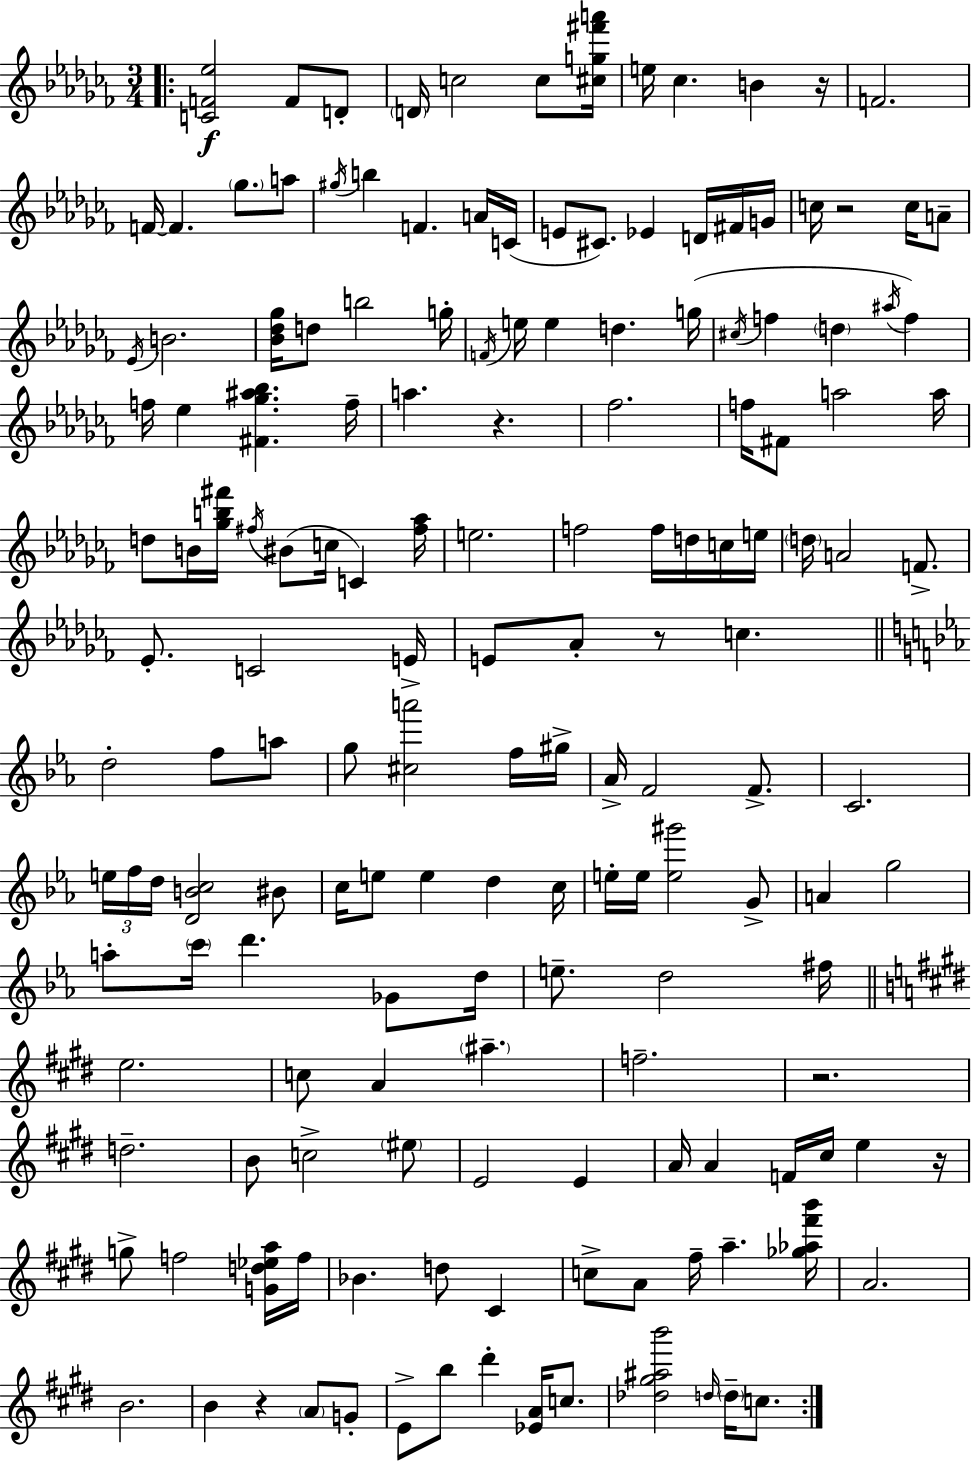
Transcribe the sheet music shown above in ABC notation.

X:1
T:
M:3/4
L:1/8
K:Abm
|: !f![=C=Fe]4 =F .=D | =D/2 =c4 =c [^c=g^f'=a']/2 | =e/2 c3 =B2 z/2 | =F6 |
=F/2- =F3 g3/2 =a | {/^g/2} =b2 =F3 =A/2 (=C/2 | =E ^C3/2) _E2 =D/2 ^F/2 =G/2 | =c/2 z4 =c/2 !tenuto!=A |
{/E/2} =B6 | [Bdg]/2 =d =b4 .=g/2 | {/=F/2} =e/2 =e2 =d3 (=g/2 | {/^c/2} =f2 =d2 {/^a/2} =f2) |
=f/2 e2 [^Fg^ab]3 !tenuto!=f/2 | =a3 z3 | f6 | =f/2 ^F =a4 =a/2 |
=d =B/2 [g=b^f']/2 {/^f/2} (^B =c/2 =C2) [^fa]/2 | =e6 | =f4 =f/2 =d/2 =c/2 =e/2 | =d/2 =A4 !accent!=F3/2 |
.E3/2 =C4 !accent!=E/2 | =E .A z =c3 ||
K:Eb
.d4 f =a | g [^c=a']4 f/2 !accent!^g/2 | !accent!A/2 F4 !accent!F3/2 | C6 |
(3=e/2 f/2 d/2 [D=Bc]4 ^B | c/2 =e =e2 d2 c/2 | .=e/2 =e/2 [=e^g']4 !accent!=G | =A2 g4 |
.=a c'/2 d'3 _G d/2 | !tenuto!=e3/2 d4 ^f/2 ||
K:E
e6 | =c A2 !tenuto!^a3 | !tenuto!=f6 | z6 |
!tenuto!=d6 | B !accent!=c4 ^e | E4 E2 | A/2 A2 =F/2 c/2 e2 z/2 |
!accent!=g =f4 [=G=d_ea]/2 =f/2 | _B3 =d C2 | !accent!=c A !tenuto!f/2 !tenuto!a3 [_g_af'b']/2 | A6 |
B6 | B2 z2 A .=G | !accent!E b .d'2 [_EA]/2 =c3/2 | [_dg^ab']4 {=d/2} !tenuto!=d/2 =c3/2 :|